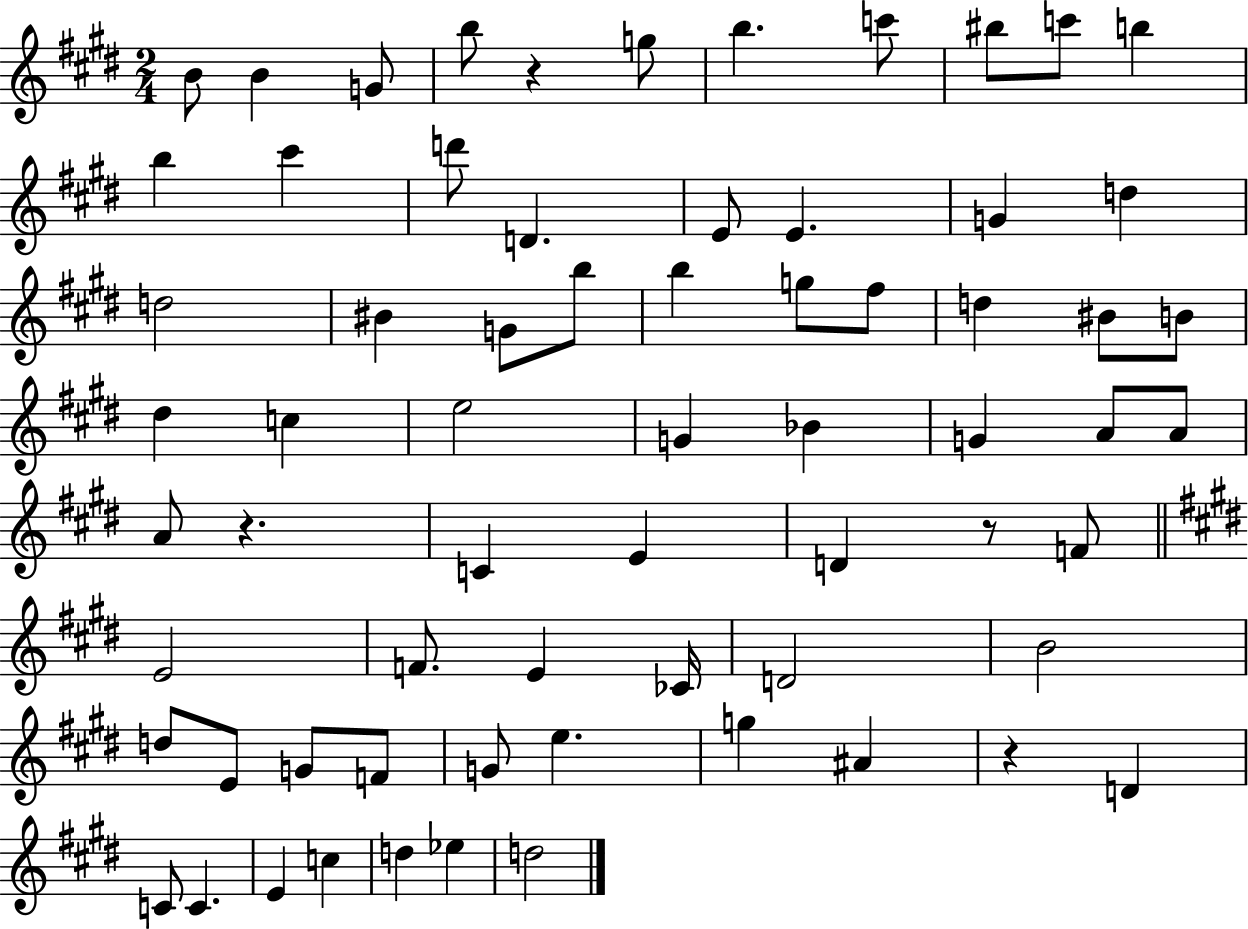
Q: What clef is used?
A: treble